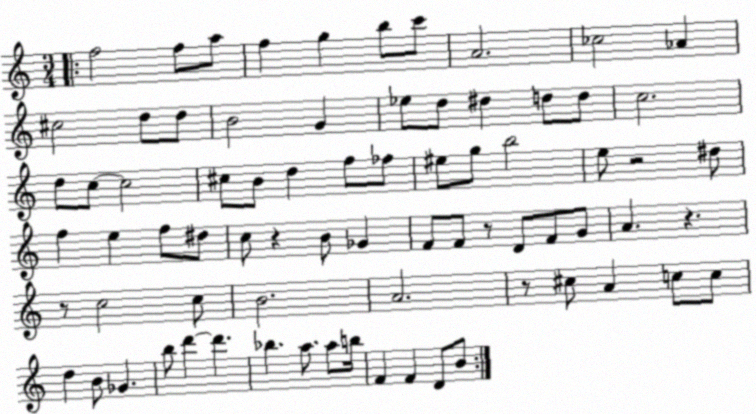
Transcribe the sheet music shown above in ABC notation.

X:1
T:
M:3/4
L:1/8
K:C
|: f4 f a | f2 g2 b c' | A6 | _c4 _A2 |
^c4 d d | B4 G2 | _e d ^d2 =d =d | c6 |
d c- c4 | ^c B d2 f _f | ^e g b4 | e z4 ^d |
f2 e2 f ^d | c z2 B _G2 | F F z D F G | A3 z3 |
z c4 c | B6 | A6 | z ^c A2 =c =c |
d2 B _G3 | b d'2- d'3 | _b3 a3/2 a =b/2 | F2 F2 D B :|